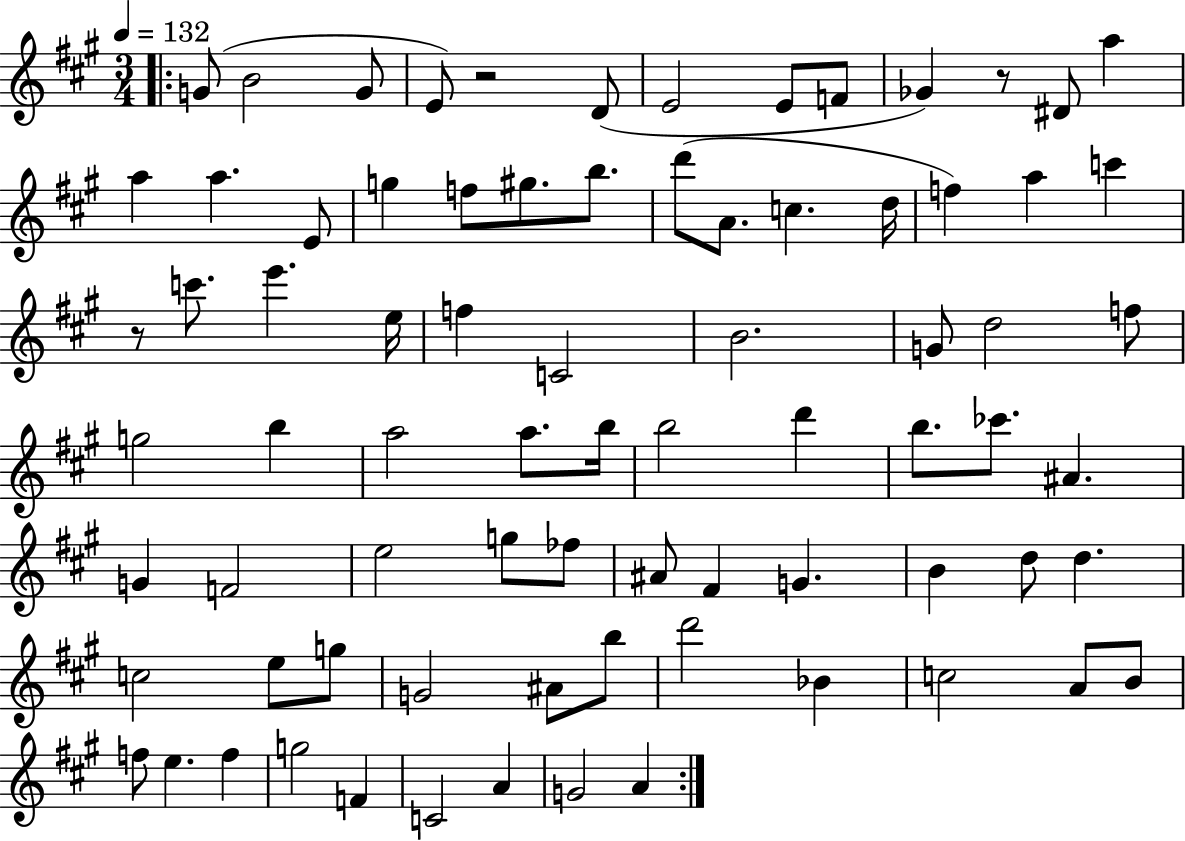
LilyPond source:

{
  \clef treble
  \numericTimeSignature
  \time 3/4
  \key a \major
  \tempo 4 = 132
  \repeat volta 2 { \bar ".|:" g'8( b'2 g'8 | e'8) r2 d'8( | e'2 e'8 f'8 | ges'4) r8 dis'8 a''4 | \break a''4 a''4. e'8 | g''4 f''8 gis''8. b''8. | d'''8( a'8. c''4. d''16 | f''4) a''4 c'''4 | \break r8 c'''8. e'''4. e''16 | f''4 c'2 | b'2. | g'8 d''2 f''8 | \break g''2 b''4 | a''2 a''8. b''16 | b''2 d'''4 | b''8. ces'''8. ais'4. | \break g'4 f'2 | e''2 g''8 fes''8 | ais'8 fis'4 g'4. | b'4 d''8 d''4. | \break c''2 e''8 g''8 | g'2 ais'8 b''8 | d'''2 bes'4 | c''2 a'8 b'8 | \break f''8 e''4. f''4 | g''2 f'4 | c'2 a'4 | g'2 a'4 | \break }
}